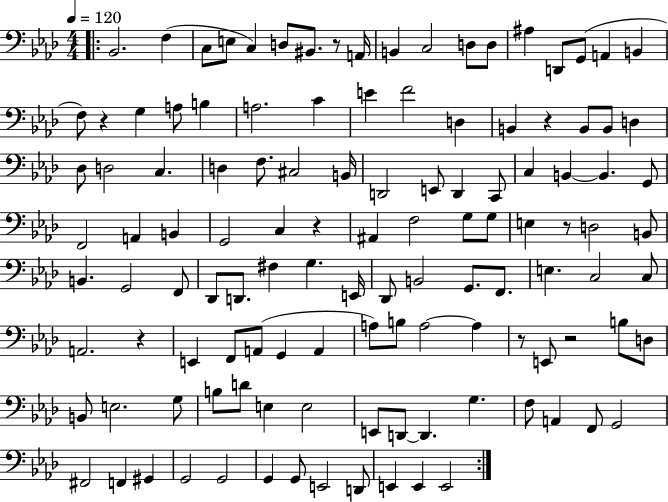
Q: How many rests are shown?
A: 8